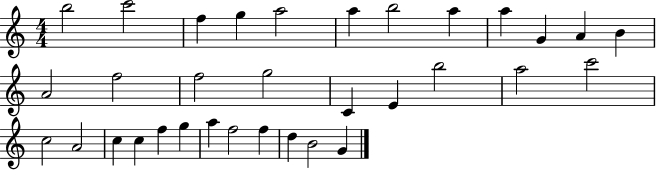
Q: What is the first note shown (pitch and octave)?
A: B5